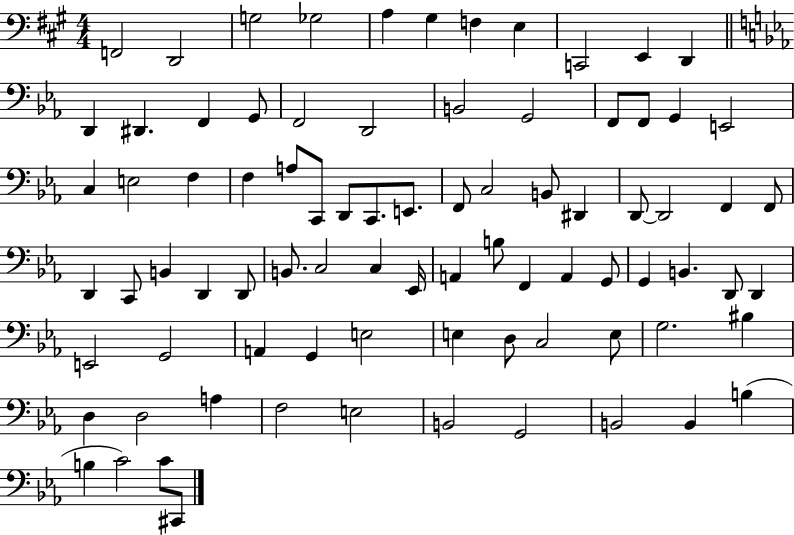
{
  \clef bass
  \numericTimeSignature
  \time 4/4
  \key a \major
  f,2 d,2 | g2 ges2 | a4 gis4 f4 e4 | c,2 e,4 d,4 | \break \bar "||" \break \key c \minor d,4 dis,4. f,4 g,8 | f,2 d,2 | b,2 g,2 | f,8 f,8 g,4 e,2 | \break c4 e2 f4 | f4 a8 c,8 d,8 c,8. e,8. | f,8 c2 b,8 dis,4 | d,8~ d,2 f,4 f,8 | \break d,4 c,8 b,4 d,4 d,8 | b,8. c2 c4 ees,16 | a,4 b8 f,4 a,4 g,8 | g,4 b,4. d,8 d,4 | \break e,2 g,2 | a,4 g,4 e2 | e4 d8 c2 e8 | g2. bis4 | \break d4 d2 a4 | f2 e2 | b,2 g,2 | b,2 b,4 b4( | \break b4 c'2) c'8 cis,8 | \bar "|."
}